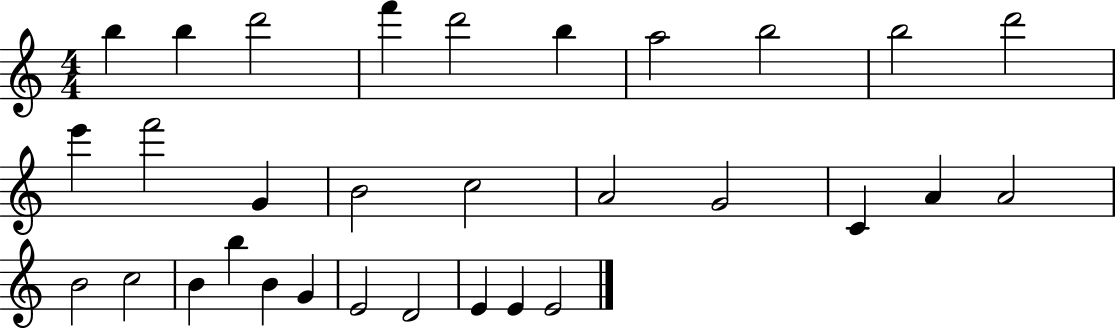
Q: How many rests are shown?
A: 0